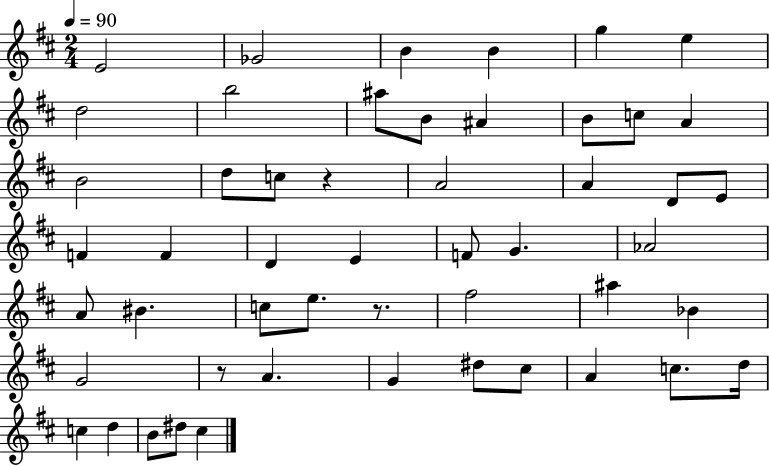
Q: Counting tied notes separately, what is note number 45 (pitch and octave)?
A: D5